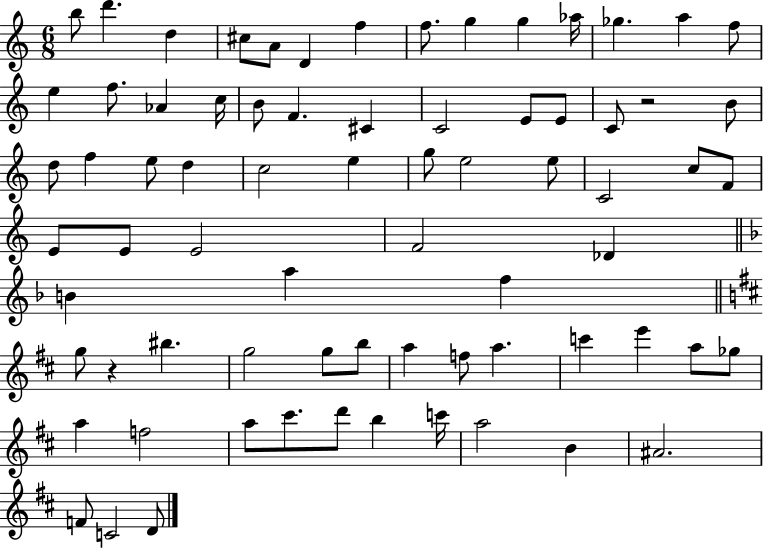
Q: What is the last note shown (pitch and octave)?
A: D4